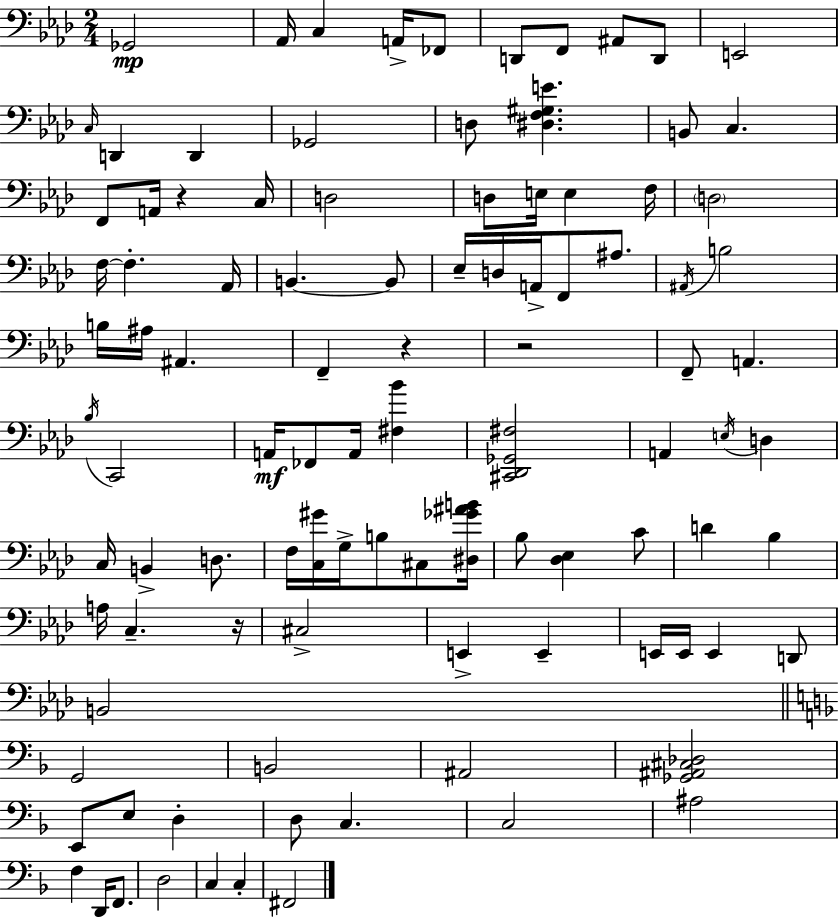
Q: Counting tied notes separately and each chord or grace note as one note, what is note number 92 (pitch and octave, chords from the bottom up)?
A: D2